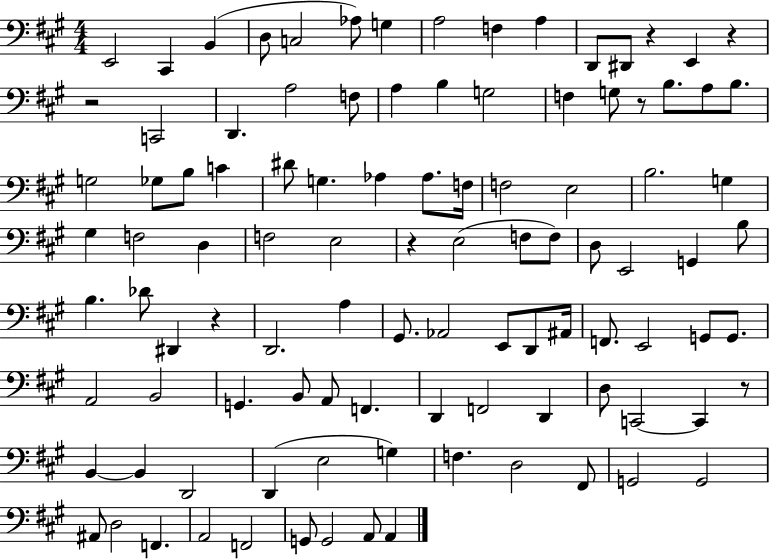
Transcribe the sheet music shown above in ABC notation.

X:1
T:
M:4/4
L:1/8
K:A clef=bass
E,,4 C,,2 (B,,2 | D, =C,4 _A,) =G,2 | A,4 =F,2 A,2 | D,, ^D,, z2 E,,2 z2 |
z4 =C,,4 | D,,3 A,4 =F, | A,2 B,2 =G,4 | =F,2 =G, z B,3/2 A, B,3/2 |
=G,4 _G, B, =C2 | ^D =G,3 _A,2 _A,3/2 =F,/2 | =F,4 E,4 | B,6 =G,2 |
G,2 =F,4 D,2 | =F,4 E,4 | z2 (E,4 =F, =F,) | D, E,,4 =G,,2 B, |
B,3 _D ^D,,2 z2 | D,,6 A,2 | G,,3/2 _A,,4 E,, D,, ^A,,/2 | =F,,3/2 E,,4 =G,, =G,,3/2 |
A,,4 B,,4 | =G,,3 B,, A,, =F,,3 | D,,2 =F,,4 D,,2 | D, =C,,4- =C,,2 z |
B,,2- B,,2 D,,4 | (D,,2 E,4 =G,2) | =F,3 D,4 ^F,, | =G,,4 =G,,4 |
^A,, D,4 =F,,3 | A,,4 =F,,4 | =G,, =G,,4 A,, A,,2 |]